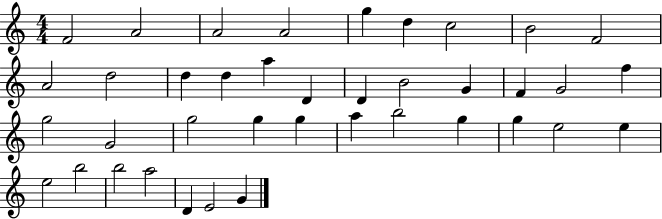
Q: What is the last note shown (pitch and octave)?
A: G4